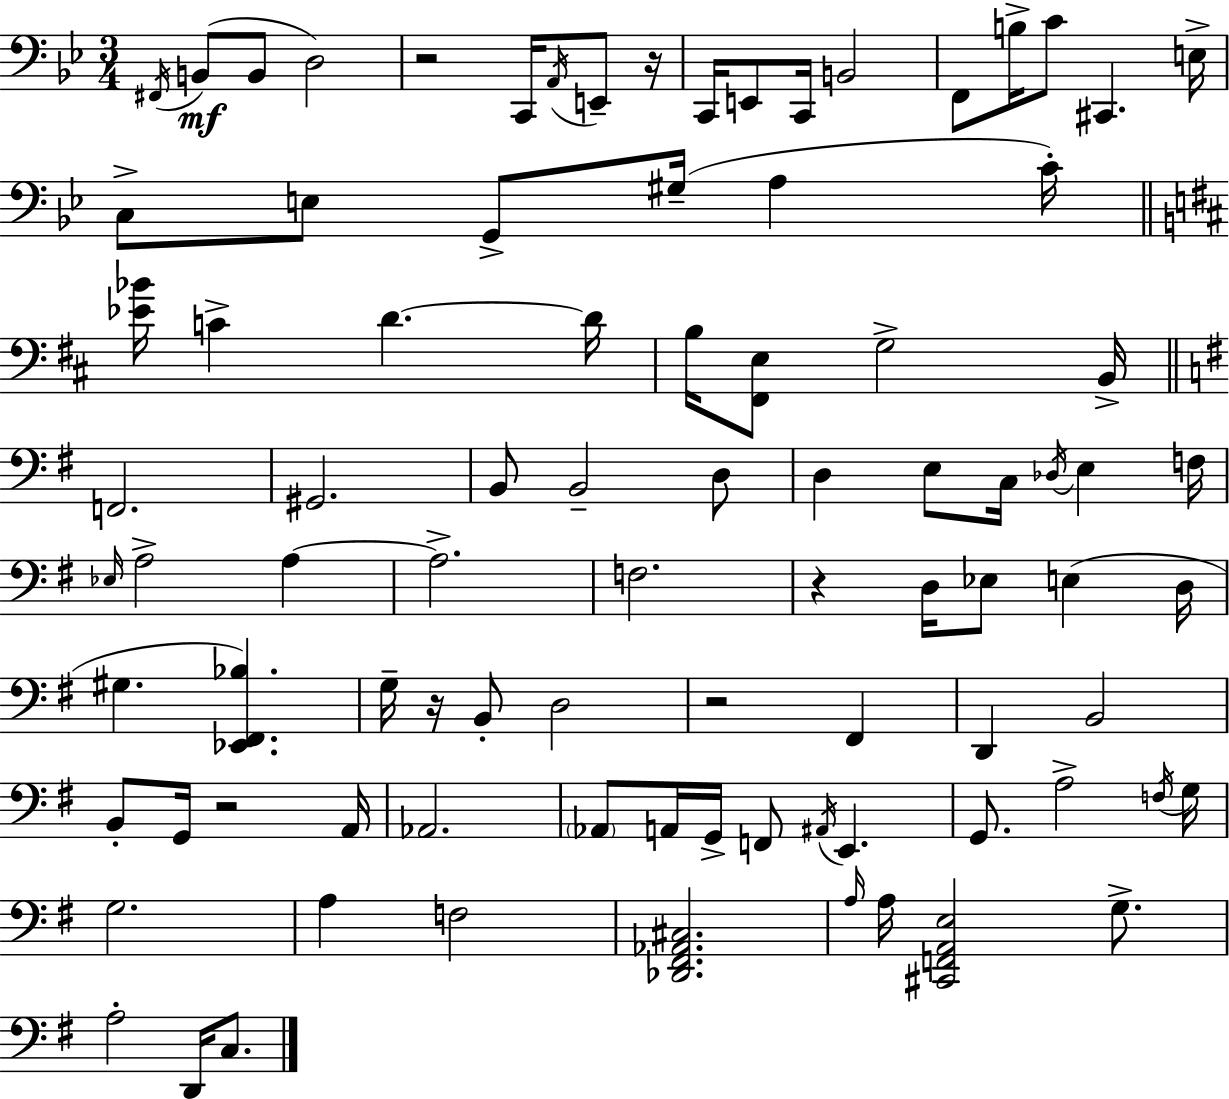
{F#2/s} B2/e B2/e D3/h R/h C2/s {A2/s} E2/e R/s C2/s E2/e C2/s B2/h F2/e B3/s C4/e C#2/q. E3/s C3/e E3/e G2/e G#3/s A3/q C4/s [Eb4,Bb4]/s C4/q D4/q. D4/s B3/s [F#2,E3]/e G3/h B2/s F2/h. G#2/h. B2/e B2/h D3/e D3/q E3/e C3/s {Db3/s} E3/q F3/s {Eb3/s} A3/h A3/q A3/h. F3/h. R/q D3/s Eb3/e E3/q D3/s G#3/q. [Eb2,F#2,Bb3]/q. G3/s R/s B2/e D3/h R/h F#2/q D2/q B2/h B2/e G2/s R/h A2/s Ab2/h. Ab2/e A2/s G2/s F2/e {A#2/s} E2/q. G2/e. A3/h {F3/s} G3/s G3/h. A3/q F3/h [Db2,F#2,Ab2,C#3]/h. {A3/s} A3/s [C#2,F2,A2,E3]/h G3/e. A3/h D2/s C3/e.